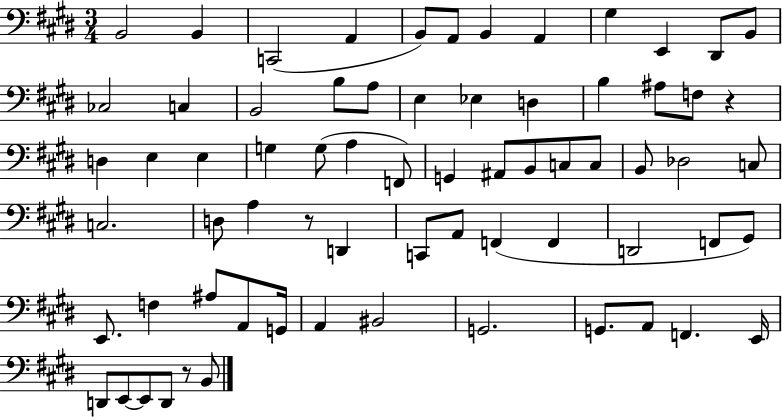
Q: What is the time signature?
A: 3/4